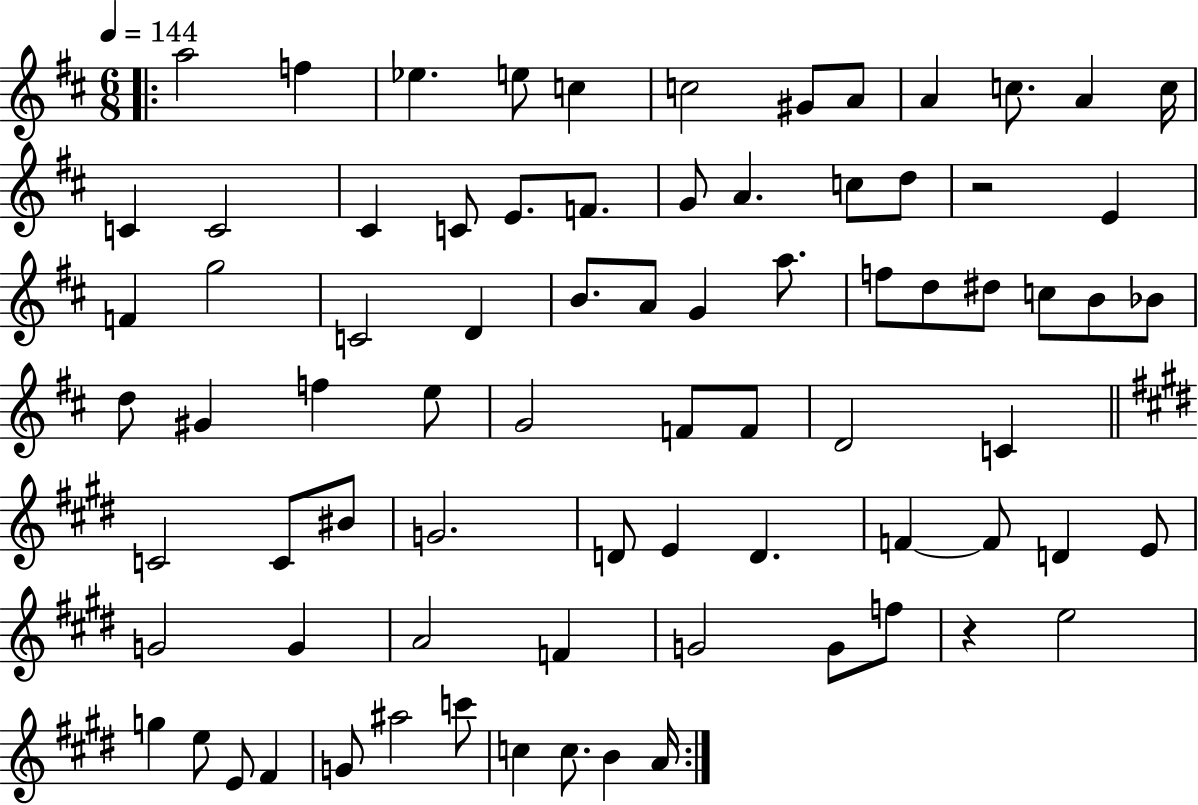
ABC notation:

X:1
T:
M:6/8
L:1/8
Q:1/4=144
K:D
|: a4 =f2 | _e3 =e =c2 | =c4 ^G A | A2 =c3/2 A2 =c/2 |
=C2 =C4 | C2 =C E3/2 =F3/2 | G A3 =c d | z4 E2 |
=F2 g4 | =C4 D2 | B3/2 A G2 a3/2 | =f d ^d =c B _B |
d ^G2 =f2 e | G4 =F =F | D4 =C2 ||
K:E
=C4 =C ^B | =G6 | =D E2 =D3 | =F2- =F =D2 E |
=G4 =G2 | A4 =F2 | =G4 =G =f | z2 e4 |
=g2 e E F2 | =G ^a4 =c' | =c2 =c3/2 B2 A/2 :|